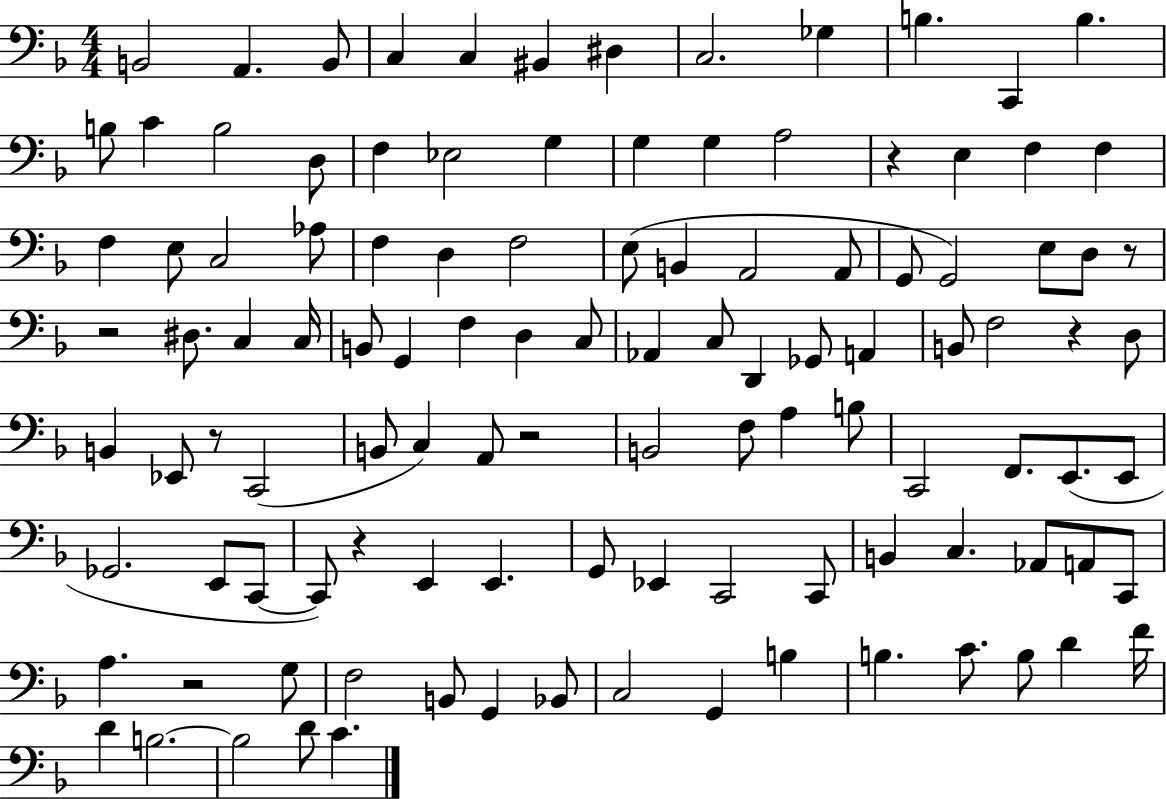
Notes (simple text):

B2/h A2/q. B2/e C3/q C3/q B#2/q D#3/q C3/h. Gb3/q B3/q. C2/q B3/q. B3/e C4/q B3/h D3/e F3/q Eb3/h G3/q G3/q G3/q A3/h R/q E3/q F3/q F3/q F3/q E3/e C3/h Ab3/e F3/q D3/q F3/h E3/e B2/q A2/h A2/e G2/e G2/h E3/e D3/e R/e R/h D#3/e. C3/q C3/s B2/e G2/q F3/q D3/q C3/e Ab2/q C3/e D2/q Gb2/e A2/q B2/e F3/h R/q D3/e B2/q Eb2/e R/e C2/h B2/e C3/q A2/e R/h B2/h F3/e A3/q B3/e C2/h F2/e. E2/e. E2/e Gb2/h. E2/e C2/e C2/e R/q E2/q E2/q. G2/e Eb2/q C2/h C2/e B2/q C3/q. Ab2/e A2/e C2/e A3/q. R/h G3/e F3/h B2/e G2/q Bb2/e C3/h G2/q B3/q B3/q. C4/e. B3/e D4/q F4/s D4/q B3/h. B3/h D4/e C4/q.